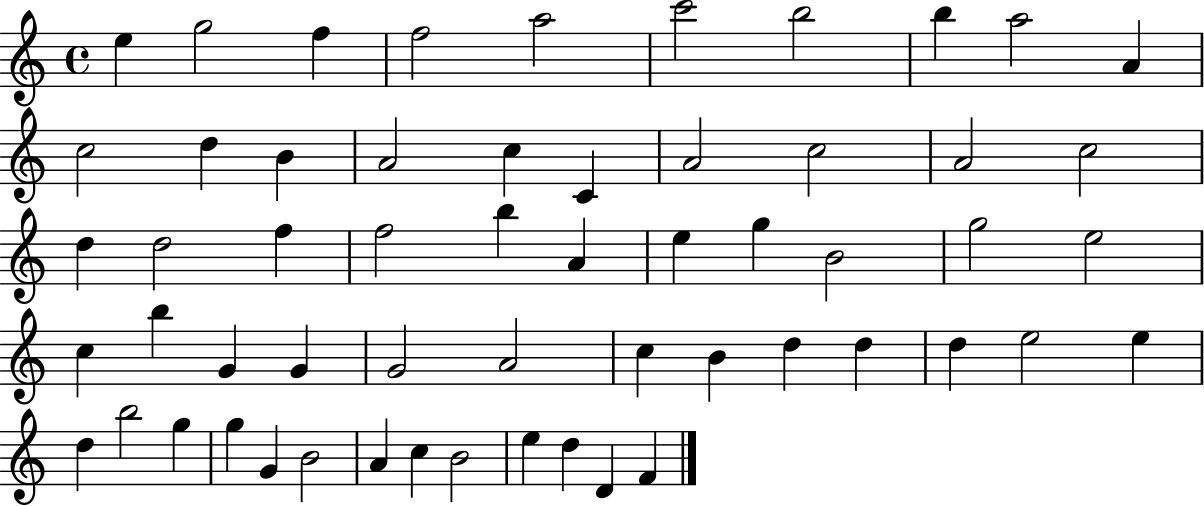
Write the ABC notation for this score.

X:1
T:
M:C
L:1/8
K:C
e2 g4 f2 | f4 a4 | c'4 b4 | b2 a4 A2 |
c4 d2 B2 | A4 c2 C2 | A4 c4 | A4 c4 |
d2 d4 f2 | f4 b2 A2 | e2 g2 B4 | g4 e4 |
c2 b2 G2 G2 | G4 A4 | c2 B2 d2 d2 | d2 e4 e2 |
d2 b4 g2 | g2 G2 B4 | A2 c2 B4 | e2 d2 D2 F2 |]